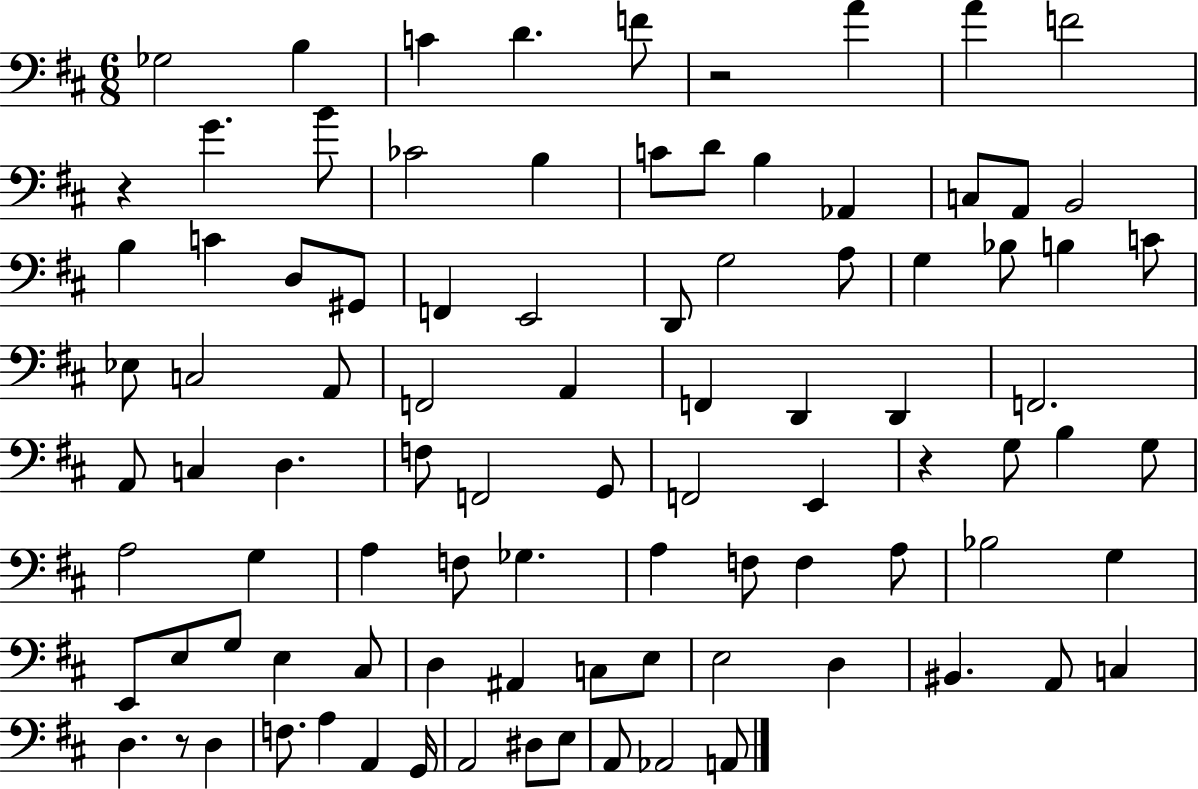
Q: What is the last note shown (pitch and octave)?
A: A2